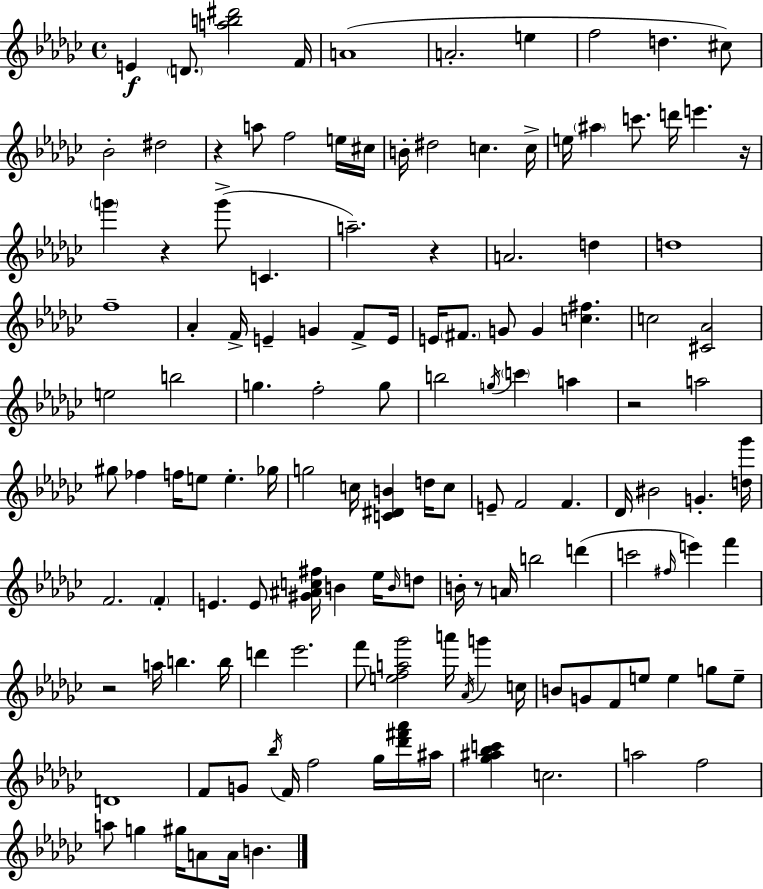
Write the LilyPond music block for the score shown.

{
  \clef treble
  \time 4/4
  \defaultTimeSignature
  \key ees \minor
  e'4\f \parenthesize d'8. <a'' b'' dis'''>2 f'16 | a'1( | a'2.-. e''4 | f''2 d''4. cis''8) | \break bes'2-. dis''2 | r4 a''8 f''2 e''16 cis''16 | b'16-. dis''2 c''4. c''16-> | e''16 \parenthesize ais''4 c'''8. d'''16 e'''4. r16 | \break \parenthesize g'''4 r4 g'''8->( c'4. | a''2.--) r4 | a'2. d''4 | d''1 | \break f''1-- | aes'4-. f'16-> e'4-- g'4 f'8-> e'16 | e'16 \parenthesize fis'8. g'8 g'4 <c'' fis''>4. | c''2 <cis' aes'>2 | \break e''2 b''2 | g''4. f''2-. g''8 | b''2 \acciaccatura { g''16 } \parenthesize c'''4 a''4 | r2 a''2 | \break gis''8 fes''4 f''16 e''8 e''4.-. ges''16 | g''2 c''16 <c' dis' b'>4 d''16 c''8 | e'8-- f'2 f'4. | des'16 bis'2 g'4.-. <d'' ges'''>16 | \break f'2. \parenthesize f'4-. | e'4. e'8 <gis' ais' c'' fis''>16 b'4 ees''16 \grace { b'16 } d''8 | b'16-. r8 a'16 b''2 d'''4( | c'''2 \grace { fis''16 } e'''4) f'''4 | \break r2 a''16 b''4. b''16 | d'''4 ees'''2. | f'''8 <e'' f'' a'' ges'''>2 a'''16 \acciaccatura { aes'16 } g'''4 c''16 | b'8 g'8 f'8 e''8 e''4 g''8 e''8-- | \break d'1 | f'8 g'8 \acciaccatura { bes''16 } f'16 f''2 ges''16 <des''' fis''' aes'''>16 ais''16 | <ges'' ais'' bes'' c'''>4 c''2. | a''2 f''2 | \break a''8 g''4 gis''16 a'8 a'16 b'4. | \bar "|."
}